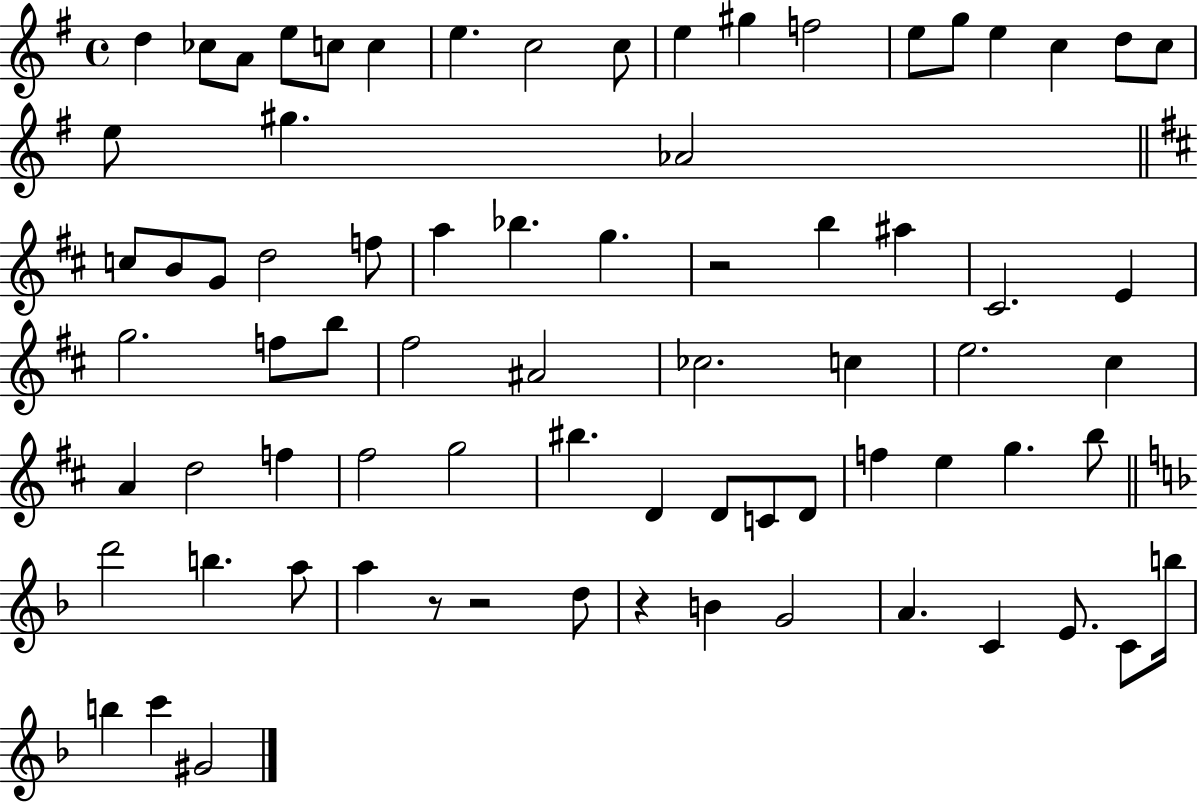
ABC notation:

X:1
T:
M:C
L:1/8
K:G
d2 _c A e =c =c2 | e3 c4 c | e2 ^g2 =f4 | e g e2 c2 d c |
e ^g3 _A4 ||
K:D
=c B G d4 =f | a2 _b3 g3 | z4 b2 ^a2 | C6 E2 |
g6 =f b | f4 ^A4 | _c6 =c2 | e6 c2 |
A2 d4 =f2 | f4 g4 | ^b3 D2 D =C D | =f2 e2 g3 b ||
K:F
d'4 =b3 a | a2 z z4 d | z2 =B2 G4 | A3 C2 E3/2 C =b/2 |
=b2 c'2 ^G4 |]